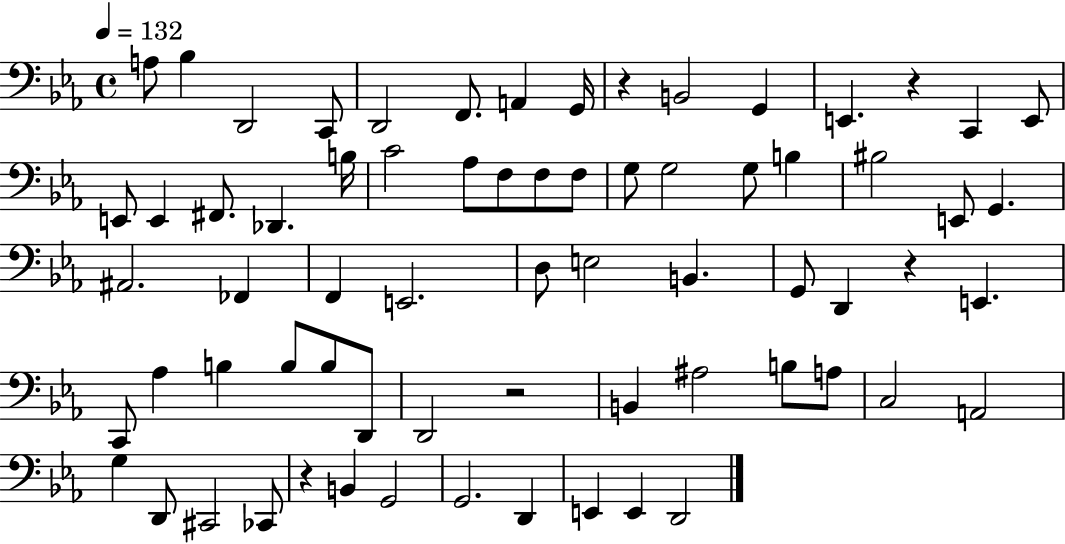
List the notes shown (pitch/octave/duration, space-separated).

A3/e Bb3/q D2/h C2/e D2/h F2/e. A2/q G2/s R/q B2/h G2/q E2/q. R/q C2/q E2/e E2/e E2/q F#2/e. Db2/q. B3/s C4/h Ab3/e F3/e F3/e F3/e G3/e G3/h G3/e B3/q B#3/h E2/e G2/q. A#2/h. Fb2/q F2/q E2/h. D3/e E3/h B2/q. G2/e D2/q R/q E2/q. C2/e Ab3/q B3/q B3/e B3/e D2/e D2/h R/h B2/q A#3/h B3/e A3/e C3/h A2/h G3/q D2/e C#2/h Cb2/e R/q B2/q G2/h G2/h. D2/q E2/q E2/q D2/h